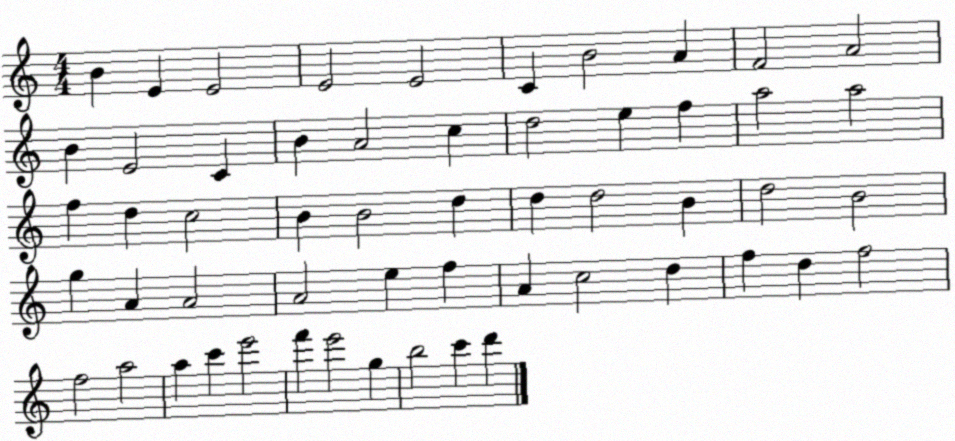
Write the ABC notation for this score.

X:1
T:
M:4/4
L:1/8
K:C
B2 E2 E4 | E4 E4 | C2 B4 A2 | F4 A4 |
B2 E4 C2 | B2 A4 c2 | d4 e2 f2 | a4 a4 |
f2 d2 c4 | B2 B4 d2 | d2 d4 B2 | d4 B4 |
g2 A2 A4 | A4 e2 f2 | A2 c4 d2 | f2 d2 f4 |
f4 a4 | a2 c'2 e'4 | f'2 e'4 g2 | b4 c'2 d'2 |]